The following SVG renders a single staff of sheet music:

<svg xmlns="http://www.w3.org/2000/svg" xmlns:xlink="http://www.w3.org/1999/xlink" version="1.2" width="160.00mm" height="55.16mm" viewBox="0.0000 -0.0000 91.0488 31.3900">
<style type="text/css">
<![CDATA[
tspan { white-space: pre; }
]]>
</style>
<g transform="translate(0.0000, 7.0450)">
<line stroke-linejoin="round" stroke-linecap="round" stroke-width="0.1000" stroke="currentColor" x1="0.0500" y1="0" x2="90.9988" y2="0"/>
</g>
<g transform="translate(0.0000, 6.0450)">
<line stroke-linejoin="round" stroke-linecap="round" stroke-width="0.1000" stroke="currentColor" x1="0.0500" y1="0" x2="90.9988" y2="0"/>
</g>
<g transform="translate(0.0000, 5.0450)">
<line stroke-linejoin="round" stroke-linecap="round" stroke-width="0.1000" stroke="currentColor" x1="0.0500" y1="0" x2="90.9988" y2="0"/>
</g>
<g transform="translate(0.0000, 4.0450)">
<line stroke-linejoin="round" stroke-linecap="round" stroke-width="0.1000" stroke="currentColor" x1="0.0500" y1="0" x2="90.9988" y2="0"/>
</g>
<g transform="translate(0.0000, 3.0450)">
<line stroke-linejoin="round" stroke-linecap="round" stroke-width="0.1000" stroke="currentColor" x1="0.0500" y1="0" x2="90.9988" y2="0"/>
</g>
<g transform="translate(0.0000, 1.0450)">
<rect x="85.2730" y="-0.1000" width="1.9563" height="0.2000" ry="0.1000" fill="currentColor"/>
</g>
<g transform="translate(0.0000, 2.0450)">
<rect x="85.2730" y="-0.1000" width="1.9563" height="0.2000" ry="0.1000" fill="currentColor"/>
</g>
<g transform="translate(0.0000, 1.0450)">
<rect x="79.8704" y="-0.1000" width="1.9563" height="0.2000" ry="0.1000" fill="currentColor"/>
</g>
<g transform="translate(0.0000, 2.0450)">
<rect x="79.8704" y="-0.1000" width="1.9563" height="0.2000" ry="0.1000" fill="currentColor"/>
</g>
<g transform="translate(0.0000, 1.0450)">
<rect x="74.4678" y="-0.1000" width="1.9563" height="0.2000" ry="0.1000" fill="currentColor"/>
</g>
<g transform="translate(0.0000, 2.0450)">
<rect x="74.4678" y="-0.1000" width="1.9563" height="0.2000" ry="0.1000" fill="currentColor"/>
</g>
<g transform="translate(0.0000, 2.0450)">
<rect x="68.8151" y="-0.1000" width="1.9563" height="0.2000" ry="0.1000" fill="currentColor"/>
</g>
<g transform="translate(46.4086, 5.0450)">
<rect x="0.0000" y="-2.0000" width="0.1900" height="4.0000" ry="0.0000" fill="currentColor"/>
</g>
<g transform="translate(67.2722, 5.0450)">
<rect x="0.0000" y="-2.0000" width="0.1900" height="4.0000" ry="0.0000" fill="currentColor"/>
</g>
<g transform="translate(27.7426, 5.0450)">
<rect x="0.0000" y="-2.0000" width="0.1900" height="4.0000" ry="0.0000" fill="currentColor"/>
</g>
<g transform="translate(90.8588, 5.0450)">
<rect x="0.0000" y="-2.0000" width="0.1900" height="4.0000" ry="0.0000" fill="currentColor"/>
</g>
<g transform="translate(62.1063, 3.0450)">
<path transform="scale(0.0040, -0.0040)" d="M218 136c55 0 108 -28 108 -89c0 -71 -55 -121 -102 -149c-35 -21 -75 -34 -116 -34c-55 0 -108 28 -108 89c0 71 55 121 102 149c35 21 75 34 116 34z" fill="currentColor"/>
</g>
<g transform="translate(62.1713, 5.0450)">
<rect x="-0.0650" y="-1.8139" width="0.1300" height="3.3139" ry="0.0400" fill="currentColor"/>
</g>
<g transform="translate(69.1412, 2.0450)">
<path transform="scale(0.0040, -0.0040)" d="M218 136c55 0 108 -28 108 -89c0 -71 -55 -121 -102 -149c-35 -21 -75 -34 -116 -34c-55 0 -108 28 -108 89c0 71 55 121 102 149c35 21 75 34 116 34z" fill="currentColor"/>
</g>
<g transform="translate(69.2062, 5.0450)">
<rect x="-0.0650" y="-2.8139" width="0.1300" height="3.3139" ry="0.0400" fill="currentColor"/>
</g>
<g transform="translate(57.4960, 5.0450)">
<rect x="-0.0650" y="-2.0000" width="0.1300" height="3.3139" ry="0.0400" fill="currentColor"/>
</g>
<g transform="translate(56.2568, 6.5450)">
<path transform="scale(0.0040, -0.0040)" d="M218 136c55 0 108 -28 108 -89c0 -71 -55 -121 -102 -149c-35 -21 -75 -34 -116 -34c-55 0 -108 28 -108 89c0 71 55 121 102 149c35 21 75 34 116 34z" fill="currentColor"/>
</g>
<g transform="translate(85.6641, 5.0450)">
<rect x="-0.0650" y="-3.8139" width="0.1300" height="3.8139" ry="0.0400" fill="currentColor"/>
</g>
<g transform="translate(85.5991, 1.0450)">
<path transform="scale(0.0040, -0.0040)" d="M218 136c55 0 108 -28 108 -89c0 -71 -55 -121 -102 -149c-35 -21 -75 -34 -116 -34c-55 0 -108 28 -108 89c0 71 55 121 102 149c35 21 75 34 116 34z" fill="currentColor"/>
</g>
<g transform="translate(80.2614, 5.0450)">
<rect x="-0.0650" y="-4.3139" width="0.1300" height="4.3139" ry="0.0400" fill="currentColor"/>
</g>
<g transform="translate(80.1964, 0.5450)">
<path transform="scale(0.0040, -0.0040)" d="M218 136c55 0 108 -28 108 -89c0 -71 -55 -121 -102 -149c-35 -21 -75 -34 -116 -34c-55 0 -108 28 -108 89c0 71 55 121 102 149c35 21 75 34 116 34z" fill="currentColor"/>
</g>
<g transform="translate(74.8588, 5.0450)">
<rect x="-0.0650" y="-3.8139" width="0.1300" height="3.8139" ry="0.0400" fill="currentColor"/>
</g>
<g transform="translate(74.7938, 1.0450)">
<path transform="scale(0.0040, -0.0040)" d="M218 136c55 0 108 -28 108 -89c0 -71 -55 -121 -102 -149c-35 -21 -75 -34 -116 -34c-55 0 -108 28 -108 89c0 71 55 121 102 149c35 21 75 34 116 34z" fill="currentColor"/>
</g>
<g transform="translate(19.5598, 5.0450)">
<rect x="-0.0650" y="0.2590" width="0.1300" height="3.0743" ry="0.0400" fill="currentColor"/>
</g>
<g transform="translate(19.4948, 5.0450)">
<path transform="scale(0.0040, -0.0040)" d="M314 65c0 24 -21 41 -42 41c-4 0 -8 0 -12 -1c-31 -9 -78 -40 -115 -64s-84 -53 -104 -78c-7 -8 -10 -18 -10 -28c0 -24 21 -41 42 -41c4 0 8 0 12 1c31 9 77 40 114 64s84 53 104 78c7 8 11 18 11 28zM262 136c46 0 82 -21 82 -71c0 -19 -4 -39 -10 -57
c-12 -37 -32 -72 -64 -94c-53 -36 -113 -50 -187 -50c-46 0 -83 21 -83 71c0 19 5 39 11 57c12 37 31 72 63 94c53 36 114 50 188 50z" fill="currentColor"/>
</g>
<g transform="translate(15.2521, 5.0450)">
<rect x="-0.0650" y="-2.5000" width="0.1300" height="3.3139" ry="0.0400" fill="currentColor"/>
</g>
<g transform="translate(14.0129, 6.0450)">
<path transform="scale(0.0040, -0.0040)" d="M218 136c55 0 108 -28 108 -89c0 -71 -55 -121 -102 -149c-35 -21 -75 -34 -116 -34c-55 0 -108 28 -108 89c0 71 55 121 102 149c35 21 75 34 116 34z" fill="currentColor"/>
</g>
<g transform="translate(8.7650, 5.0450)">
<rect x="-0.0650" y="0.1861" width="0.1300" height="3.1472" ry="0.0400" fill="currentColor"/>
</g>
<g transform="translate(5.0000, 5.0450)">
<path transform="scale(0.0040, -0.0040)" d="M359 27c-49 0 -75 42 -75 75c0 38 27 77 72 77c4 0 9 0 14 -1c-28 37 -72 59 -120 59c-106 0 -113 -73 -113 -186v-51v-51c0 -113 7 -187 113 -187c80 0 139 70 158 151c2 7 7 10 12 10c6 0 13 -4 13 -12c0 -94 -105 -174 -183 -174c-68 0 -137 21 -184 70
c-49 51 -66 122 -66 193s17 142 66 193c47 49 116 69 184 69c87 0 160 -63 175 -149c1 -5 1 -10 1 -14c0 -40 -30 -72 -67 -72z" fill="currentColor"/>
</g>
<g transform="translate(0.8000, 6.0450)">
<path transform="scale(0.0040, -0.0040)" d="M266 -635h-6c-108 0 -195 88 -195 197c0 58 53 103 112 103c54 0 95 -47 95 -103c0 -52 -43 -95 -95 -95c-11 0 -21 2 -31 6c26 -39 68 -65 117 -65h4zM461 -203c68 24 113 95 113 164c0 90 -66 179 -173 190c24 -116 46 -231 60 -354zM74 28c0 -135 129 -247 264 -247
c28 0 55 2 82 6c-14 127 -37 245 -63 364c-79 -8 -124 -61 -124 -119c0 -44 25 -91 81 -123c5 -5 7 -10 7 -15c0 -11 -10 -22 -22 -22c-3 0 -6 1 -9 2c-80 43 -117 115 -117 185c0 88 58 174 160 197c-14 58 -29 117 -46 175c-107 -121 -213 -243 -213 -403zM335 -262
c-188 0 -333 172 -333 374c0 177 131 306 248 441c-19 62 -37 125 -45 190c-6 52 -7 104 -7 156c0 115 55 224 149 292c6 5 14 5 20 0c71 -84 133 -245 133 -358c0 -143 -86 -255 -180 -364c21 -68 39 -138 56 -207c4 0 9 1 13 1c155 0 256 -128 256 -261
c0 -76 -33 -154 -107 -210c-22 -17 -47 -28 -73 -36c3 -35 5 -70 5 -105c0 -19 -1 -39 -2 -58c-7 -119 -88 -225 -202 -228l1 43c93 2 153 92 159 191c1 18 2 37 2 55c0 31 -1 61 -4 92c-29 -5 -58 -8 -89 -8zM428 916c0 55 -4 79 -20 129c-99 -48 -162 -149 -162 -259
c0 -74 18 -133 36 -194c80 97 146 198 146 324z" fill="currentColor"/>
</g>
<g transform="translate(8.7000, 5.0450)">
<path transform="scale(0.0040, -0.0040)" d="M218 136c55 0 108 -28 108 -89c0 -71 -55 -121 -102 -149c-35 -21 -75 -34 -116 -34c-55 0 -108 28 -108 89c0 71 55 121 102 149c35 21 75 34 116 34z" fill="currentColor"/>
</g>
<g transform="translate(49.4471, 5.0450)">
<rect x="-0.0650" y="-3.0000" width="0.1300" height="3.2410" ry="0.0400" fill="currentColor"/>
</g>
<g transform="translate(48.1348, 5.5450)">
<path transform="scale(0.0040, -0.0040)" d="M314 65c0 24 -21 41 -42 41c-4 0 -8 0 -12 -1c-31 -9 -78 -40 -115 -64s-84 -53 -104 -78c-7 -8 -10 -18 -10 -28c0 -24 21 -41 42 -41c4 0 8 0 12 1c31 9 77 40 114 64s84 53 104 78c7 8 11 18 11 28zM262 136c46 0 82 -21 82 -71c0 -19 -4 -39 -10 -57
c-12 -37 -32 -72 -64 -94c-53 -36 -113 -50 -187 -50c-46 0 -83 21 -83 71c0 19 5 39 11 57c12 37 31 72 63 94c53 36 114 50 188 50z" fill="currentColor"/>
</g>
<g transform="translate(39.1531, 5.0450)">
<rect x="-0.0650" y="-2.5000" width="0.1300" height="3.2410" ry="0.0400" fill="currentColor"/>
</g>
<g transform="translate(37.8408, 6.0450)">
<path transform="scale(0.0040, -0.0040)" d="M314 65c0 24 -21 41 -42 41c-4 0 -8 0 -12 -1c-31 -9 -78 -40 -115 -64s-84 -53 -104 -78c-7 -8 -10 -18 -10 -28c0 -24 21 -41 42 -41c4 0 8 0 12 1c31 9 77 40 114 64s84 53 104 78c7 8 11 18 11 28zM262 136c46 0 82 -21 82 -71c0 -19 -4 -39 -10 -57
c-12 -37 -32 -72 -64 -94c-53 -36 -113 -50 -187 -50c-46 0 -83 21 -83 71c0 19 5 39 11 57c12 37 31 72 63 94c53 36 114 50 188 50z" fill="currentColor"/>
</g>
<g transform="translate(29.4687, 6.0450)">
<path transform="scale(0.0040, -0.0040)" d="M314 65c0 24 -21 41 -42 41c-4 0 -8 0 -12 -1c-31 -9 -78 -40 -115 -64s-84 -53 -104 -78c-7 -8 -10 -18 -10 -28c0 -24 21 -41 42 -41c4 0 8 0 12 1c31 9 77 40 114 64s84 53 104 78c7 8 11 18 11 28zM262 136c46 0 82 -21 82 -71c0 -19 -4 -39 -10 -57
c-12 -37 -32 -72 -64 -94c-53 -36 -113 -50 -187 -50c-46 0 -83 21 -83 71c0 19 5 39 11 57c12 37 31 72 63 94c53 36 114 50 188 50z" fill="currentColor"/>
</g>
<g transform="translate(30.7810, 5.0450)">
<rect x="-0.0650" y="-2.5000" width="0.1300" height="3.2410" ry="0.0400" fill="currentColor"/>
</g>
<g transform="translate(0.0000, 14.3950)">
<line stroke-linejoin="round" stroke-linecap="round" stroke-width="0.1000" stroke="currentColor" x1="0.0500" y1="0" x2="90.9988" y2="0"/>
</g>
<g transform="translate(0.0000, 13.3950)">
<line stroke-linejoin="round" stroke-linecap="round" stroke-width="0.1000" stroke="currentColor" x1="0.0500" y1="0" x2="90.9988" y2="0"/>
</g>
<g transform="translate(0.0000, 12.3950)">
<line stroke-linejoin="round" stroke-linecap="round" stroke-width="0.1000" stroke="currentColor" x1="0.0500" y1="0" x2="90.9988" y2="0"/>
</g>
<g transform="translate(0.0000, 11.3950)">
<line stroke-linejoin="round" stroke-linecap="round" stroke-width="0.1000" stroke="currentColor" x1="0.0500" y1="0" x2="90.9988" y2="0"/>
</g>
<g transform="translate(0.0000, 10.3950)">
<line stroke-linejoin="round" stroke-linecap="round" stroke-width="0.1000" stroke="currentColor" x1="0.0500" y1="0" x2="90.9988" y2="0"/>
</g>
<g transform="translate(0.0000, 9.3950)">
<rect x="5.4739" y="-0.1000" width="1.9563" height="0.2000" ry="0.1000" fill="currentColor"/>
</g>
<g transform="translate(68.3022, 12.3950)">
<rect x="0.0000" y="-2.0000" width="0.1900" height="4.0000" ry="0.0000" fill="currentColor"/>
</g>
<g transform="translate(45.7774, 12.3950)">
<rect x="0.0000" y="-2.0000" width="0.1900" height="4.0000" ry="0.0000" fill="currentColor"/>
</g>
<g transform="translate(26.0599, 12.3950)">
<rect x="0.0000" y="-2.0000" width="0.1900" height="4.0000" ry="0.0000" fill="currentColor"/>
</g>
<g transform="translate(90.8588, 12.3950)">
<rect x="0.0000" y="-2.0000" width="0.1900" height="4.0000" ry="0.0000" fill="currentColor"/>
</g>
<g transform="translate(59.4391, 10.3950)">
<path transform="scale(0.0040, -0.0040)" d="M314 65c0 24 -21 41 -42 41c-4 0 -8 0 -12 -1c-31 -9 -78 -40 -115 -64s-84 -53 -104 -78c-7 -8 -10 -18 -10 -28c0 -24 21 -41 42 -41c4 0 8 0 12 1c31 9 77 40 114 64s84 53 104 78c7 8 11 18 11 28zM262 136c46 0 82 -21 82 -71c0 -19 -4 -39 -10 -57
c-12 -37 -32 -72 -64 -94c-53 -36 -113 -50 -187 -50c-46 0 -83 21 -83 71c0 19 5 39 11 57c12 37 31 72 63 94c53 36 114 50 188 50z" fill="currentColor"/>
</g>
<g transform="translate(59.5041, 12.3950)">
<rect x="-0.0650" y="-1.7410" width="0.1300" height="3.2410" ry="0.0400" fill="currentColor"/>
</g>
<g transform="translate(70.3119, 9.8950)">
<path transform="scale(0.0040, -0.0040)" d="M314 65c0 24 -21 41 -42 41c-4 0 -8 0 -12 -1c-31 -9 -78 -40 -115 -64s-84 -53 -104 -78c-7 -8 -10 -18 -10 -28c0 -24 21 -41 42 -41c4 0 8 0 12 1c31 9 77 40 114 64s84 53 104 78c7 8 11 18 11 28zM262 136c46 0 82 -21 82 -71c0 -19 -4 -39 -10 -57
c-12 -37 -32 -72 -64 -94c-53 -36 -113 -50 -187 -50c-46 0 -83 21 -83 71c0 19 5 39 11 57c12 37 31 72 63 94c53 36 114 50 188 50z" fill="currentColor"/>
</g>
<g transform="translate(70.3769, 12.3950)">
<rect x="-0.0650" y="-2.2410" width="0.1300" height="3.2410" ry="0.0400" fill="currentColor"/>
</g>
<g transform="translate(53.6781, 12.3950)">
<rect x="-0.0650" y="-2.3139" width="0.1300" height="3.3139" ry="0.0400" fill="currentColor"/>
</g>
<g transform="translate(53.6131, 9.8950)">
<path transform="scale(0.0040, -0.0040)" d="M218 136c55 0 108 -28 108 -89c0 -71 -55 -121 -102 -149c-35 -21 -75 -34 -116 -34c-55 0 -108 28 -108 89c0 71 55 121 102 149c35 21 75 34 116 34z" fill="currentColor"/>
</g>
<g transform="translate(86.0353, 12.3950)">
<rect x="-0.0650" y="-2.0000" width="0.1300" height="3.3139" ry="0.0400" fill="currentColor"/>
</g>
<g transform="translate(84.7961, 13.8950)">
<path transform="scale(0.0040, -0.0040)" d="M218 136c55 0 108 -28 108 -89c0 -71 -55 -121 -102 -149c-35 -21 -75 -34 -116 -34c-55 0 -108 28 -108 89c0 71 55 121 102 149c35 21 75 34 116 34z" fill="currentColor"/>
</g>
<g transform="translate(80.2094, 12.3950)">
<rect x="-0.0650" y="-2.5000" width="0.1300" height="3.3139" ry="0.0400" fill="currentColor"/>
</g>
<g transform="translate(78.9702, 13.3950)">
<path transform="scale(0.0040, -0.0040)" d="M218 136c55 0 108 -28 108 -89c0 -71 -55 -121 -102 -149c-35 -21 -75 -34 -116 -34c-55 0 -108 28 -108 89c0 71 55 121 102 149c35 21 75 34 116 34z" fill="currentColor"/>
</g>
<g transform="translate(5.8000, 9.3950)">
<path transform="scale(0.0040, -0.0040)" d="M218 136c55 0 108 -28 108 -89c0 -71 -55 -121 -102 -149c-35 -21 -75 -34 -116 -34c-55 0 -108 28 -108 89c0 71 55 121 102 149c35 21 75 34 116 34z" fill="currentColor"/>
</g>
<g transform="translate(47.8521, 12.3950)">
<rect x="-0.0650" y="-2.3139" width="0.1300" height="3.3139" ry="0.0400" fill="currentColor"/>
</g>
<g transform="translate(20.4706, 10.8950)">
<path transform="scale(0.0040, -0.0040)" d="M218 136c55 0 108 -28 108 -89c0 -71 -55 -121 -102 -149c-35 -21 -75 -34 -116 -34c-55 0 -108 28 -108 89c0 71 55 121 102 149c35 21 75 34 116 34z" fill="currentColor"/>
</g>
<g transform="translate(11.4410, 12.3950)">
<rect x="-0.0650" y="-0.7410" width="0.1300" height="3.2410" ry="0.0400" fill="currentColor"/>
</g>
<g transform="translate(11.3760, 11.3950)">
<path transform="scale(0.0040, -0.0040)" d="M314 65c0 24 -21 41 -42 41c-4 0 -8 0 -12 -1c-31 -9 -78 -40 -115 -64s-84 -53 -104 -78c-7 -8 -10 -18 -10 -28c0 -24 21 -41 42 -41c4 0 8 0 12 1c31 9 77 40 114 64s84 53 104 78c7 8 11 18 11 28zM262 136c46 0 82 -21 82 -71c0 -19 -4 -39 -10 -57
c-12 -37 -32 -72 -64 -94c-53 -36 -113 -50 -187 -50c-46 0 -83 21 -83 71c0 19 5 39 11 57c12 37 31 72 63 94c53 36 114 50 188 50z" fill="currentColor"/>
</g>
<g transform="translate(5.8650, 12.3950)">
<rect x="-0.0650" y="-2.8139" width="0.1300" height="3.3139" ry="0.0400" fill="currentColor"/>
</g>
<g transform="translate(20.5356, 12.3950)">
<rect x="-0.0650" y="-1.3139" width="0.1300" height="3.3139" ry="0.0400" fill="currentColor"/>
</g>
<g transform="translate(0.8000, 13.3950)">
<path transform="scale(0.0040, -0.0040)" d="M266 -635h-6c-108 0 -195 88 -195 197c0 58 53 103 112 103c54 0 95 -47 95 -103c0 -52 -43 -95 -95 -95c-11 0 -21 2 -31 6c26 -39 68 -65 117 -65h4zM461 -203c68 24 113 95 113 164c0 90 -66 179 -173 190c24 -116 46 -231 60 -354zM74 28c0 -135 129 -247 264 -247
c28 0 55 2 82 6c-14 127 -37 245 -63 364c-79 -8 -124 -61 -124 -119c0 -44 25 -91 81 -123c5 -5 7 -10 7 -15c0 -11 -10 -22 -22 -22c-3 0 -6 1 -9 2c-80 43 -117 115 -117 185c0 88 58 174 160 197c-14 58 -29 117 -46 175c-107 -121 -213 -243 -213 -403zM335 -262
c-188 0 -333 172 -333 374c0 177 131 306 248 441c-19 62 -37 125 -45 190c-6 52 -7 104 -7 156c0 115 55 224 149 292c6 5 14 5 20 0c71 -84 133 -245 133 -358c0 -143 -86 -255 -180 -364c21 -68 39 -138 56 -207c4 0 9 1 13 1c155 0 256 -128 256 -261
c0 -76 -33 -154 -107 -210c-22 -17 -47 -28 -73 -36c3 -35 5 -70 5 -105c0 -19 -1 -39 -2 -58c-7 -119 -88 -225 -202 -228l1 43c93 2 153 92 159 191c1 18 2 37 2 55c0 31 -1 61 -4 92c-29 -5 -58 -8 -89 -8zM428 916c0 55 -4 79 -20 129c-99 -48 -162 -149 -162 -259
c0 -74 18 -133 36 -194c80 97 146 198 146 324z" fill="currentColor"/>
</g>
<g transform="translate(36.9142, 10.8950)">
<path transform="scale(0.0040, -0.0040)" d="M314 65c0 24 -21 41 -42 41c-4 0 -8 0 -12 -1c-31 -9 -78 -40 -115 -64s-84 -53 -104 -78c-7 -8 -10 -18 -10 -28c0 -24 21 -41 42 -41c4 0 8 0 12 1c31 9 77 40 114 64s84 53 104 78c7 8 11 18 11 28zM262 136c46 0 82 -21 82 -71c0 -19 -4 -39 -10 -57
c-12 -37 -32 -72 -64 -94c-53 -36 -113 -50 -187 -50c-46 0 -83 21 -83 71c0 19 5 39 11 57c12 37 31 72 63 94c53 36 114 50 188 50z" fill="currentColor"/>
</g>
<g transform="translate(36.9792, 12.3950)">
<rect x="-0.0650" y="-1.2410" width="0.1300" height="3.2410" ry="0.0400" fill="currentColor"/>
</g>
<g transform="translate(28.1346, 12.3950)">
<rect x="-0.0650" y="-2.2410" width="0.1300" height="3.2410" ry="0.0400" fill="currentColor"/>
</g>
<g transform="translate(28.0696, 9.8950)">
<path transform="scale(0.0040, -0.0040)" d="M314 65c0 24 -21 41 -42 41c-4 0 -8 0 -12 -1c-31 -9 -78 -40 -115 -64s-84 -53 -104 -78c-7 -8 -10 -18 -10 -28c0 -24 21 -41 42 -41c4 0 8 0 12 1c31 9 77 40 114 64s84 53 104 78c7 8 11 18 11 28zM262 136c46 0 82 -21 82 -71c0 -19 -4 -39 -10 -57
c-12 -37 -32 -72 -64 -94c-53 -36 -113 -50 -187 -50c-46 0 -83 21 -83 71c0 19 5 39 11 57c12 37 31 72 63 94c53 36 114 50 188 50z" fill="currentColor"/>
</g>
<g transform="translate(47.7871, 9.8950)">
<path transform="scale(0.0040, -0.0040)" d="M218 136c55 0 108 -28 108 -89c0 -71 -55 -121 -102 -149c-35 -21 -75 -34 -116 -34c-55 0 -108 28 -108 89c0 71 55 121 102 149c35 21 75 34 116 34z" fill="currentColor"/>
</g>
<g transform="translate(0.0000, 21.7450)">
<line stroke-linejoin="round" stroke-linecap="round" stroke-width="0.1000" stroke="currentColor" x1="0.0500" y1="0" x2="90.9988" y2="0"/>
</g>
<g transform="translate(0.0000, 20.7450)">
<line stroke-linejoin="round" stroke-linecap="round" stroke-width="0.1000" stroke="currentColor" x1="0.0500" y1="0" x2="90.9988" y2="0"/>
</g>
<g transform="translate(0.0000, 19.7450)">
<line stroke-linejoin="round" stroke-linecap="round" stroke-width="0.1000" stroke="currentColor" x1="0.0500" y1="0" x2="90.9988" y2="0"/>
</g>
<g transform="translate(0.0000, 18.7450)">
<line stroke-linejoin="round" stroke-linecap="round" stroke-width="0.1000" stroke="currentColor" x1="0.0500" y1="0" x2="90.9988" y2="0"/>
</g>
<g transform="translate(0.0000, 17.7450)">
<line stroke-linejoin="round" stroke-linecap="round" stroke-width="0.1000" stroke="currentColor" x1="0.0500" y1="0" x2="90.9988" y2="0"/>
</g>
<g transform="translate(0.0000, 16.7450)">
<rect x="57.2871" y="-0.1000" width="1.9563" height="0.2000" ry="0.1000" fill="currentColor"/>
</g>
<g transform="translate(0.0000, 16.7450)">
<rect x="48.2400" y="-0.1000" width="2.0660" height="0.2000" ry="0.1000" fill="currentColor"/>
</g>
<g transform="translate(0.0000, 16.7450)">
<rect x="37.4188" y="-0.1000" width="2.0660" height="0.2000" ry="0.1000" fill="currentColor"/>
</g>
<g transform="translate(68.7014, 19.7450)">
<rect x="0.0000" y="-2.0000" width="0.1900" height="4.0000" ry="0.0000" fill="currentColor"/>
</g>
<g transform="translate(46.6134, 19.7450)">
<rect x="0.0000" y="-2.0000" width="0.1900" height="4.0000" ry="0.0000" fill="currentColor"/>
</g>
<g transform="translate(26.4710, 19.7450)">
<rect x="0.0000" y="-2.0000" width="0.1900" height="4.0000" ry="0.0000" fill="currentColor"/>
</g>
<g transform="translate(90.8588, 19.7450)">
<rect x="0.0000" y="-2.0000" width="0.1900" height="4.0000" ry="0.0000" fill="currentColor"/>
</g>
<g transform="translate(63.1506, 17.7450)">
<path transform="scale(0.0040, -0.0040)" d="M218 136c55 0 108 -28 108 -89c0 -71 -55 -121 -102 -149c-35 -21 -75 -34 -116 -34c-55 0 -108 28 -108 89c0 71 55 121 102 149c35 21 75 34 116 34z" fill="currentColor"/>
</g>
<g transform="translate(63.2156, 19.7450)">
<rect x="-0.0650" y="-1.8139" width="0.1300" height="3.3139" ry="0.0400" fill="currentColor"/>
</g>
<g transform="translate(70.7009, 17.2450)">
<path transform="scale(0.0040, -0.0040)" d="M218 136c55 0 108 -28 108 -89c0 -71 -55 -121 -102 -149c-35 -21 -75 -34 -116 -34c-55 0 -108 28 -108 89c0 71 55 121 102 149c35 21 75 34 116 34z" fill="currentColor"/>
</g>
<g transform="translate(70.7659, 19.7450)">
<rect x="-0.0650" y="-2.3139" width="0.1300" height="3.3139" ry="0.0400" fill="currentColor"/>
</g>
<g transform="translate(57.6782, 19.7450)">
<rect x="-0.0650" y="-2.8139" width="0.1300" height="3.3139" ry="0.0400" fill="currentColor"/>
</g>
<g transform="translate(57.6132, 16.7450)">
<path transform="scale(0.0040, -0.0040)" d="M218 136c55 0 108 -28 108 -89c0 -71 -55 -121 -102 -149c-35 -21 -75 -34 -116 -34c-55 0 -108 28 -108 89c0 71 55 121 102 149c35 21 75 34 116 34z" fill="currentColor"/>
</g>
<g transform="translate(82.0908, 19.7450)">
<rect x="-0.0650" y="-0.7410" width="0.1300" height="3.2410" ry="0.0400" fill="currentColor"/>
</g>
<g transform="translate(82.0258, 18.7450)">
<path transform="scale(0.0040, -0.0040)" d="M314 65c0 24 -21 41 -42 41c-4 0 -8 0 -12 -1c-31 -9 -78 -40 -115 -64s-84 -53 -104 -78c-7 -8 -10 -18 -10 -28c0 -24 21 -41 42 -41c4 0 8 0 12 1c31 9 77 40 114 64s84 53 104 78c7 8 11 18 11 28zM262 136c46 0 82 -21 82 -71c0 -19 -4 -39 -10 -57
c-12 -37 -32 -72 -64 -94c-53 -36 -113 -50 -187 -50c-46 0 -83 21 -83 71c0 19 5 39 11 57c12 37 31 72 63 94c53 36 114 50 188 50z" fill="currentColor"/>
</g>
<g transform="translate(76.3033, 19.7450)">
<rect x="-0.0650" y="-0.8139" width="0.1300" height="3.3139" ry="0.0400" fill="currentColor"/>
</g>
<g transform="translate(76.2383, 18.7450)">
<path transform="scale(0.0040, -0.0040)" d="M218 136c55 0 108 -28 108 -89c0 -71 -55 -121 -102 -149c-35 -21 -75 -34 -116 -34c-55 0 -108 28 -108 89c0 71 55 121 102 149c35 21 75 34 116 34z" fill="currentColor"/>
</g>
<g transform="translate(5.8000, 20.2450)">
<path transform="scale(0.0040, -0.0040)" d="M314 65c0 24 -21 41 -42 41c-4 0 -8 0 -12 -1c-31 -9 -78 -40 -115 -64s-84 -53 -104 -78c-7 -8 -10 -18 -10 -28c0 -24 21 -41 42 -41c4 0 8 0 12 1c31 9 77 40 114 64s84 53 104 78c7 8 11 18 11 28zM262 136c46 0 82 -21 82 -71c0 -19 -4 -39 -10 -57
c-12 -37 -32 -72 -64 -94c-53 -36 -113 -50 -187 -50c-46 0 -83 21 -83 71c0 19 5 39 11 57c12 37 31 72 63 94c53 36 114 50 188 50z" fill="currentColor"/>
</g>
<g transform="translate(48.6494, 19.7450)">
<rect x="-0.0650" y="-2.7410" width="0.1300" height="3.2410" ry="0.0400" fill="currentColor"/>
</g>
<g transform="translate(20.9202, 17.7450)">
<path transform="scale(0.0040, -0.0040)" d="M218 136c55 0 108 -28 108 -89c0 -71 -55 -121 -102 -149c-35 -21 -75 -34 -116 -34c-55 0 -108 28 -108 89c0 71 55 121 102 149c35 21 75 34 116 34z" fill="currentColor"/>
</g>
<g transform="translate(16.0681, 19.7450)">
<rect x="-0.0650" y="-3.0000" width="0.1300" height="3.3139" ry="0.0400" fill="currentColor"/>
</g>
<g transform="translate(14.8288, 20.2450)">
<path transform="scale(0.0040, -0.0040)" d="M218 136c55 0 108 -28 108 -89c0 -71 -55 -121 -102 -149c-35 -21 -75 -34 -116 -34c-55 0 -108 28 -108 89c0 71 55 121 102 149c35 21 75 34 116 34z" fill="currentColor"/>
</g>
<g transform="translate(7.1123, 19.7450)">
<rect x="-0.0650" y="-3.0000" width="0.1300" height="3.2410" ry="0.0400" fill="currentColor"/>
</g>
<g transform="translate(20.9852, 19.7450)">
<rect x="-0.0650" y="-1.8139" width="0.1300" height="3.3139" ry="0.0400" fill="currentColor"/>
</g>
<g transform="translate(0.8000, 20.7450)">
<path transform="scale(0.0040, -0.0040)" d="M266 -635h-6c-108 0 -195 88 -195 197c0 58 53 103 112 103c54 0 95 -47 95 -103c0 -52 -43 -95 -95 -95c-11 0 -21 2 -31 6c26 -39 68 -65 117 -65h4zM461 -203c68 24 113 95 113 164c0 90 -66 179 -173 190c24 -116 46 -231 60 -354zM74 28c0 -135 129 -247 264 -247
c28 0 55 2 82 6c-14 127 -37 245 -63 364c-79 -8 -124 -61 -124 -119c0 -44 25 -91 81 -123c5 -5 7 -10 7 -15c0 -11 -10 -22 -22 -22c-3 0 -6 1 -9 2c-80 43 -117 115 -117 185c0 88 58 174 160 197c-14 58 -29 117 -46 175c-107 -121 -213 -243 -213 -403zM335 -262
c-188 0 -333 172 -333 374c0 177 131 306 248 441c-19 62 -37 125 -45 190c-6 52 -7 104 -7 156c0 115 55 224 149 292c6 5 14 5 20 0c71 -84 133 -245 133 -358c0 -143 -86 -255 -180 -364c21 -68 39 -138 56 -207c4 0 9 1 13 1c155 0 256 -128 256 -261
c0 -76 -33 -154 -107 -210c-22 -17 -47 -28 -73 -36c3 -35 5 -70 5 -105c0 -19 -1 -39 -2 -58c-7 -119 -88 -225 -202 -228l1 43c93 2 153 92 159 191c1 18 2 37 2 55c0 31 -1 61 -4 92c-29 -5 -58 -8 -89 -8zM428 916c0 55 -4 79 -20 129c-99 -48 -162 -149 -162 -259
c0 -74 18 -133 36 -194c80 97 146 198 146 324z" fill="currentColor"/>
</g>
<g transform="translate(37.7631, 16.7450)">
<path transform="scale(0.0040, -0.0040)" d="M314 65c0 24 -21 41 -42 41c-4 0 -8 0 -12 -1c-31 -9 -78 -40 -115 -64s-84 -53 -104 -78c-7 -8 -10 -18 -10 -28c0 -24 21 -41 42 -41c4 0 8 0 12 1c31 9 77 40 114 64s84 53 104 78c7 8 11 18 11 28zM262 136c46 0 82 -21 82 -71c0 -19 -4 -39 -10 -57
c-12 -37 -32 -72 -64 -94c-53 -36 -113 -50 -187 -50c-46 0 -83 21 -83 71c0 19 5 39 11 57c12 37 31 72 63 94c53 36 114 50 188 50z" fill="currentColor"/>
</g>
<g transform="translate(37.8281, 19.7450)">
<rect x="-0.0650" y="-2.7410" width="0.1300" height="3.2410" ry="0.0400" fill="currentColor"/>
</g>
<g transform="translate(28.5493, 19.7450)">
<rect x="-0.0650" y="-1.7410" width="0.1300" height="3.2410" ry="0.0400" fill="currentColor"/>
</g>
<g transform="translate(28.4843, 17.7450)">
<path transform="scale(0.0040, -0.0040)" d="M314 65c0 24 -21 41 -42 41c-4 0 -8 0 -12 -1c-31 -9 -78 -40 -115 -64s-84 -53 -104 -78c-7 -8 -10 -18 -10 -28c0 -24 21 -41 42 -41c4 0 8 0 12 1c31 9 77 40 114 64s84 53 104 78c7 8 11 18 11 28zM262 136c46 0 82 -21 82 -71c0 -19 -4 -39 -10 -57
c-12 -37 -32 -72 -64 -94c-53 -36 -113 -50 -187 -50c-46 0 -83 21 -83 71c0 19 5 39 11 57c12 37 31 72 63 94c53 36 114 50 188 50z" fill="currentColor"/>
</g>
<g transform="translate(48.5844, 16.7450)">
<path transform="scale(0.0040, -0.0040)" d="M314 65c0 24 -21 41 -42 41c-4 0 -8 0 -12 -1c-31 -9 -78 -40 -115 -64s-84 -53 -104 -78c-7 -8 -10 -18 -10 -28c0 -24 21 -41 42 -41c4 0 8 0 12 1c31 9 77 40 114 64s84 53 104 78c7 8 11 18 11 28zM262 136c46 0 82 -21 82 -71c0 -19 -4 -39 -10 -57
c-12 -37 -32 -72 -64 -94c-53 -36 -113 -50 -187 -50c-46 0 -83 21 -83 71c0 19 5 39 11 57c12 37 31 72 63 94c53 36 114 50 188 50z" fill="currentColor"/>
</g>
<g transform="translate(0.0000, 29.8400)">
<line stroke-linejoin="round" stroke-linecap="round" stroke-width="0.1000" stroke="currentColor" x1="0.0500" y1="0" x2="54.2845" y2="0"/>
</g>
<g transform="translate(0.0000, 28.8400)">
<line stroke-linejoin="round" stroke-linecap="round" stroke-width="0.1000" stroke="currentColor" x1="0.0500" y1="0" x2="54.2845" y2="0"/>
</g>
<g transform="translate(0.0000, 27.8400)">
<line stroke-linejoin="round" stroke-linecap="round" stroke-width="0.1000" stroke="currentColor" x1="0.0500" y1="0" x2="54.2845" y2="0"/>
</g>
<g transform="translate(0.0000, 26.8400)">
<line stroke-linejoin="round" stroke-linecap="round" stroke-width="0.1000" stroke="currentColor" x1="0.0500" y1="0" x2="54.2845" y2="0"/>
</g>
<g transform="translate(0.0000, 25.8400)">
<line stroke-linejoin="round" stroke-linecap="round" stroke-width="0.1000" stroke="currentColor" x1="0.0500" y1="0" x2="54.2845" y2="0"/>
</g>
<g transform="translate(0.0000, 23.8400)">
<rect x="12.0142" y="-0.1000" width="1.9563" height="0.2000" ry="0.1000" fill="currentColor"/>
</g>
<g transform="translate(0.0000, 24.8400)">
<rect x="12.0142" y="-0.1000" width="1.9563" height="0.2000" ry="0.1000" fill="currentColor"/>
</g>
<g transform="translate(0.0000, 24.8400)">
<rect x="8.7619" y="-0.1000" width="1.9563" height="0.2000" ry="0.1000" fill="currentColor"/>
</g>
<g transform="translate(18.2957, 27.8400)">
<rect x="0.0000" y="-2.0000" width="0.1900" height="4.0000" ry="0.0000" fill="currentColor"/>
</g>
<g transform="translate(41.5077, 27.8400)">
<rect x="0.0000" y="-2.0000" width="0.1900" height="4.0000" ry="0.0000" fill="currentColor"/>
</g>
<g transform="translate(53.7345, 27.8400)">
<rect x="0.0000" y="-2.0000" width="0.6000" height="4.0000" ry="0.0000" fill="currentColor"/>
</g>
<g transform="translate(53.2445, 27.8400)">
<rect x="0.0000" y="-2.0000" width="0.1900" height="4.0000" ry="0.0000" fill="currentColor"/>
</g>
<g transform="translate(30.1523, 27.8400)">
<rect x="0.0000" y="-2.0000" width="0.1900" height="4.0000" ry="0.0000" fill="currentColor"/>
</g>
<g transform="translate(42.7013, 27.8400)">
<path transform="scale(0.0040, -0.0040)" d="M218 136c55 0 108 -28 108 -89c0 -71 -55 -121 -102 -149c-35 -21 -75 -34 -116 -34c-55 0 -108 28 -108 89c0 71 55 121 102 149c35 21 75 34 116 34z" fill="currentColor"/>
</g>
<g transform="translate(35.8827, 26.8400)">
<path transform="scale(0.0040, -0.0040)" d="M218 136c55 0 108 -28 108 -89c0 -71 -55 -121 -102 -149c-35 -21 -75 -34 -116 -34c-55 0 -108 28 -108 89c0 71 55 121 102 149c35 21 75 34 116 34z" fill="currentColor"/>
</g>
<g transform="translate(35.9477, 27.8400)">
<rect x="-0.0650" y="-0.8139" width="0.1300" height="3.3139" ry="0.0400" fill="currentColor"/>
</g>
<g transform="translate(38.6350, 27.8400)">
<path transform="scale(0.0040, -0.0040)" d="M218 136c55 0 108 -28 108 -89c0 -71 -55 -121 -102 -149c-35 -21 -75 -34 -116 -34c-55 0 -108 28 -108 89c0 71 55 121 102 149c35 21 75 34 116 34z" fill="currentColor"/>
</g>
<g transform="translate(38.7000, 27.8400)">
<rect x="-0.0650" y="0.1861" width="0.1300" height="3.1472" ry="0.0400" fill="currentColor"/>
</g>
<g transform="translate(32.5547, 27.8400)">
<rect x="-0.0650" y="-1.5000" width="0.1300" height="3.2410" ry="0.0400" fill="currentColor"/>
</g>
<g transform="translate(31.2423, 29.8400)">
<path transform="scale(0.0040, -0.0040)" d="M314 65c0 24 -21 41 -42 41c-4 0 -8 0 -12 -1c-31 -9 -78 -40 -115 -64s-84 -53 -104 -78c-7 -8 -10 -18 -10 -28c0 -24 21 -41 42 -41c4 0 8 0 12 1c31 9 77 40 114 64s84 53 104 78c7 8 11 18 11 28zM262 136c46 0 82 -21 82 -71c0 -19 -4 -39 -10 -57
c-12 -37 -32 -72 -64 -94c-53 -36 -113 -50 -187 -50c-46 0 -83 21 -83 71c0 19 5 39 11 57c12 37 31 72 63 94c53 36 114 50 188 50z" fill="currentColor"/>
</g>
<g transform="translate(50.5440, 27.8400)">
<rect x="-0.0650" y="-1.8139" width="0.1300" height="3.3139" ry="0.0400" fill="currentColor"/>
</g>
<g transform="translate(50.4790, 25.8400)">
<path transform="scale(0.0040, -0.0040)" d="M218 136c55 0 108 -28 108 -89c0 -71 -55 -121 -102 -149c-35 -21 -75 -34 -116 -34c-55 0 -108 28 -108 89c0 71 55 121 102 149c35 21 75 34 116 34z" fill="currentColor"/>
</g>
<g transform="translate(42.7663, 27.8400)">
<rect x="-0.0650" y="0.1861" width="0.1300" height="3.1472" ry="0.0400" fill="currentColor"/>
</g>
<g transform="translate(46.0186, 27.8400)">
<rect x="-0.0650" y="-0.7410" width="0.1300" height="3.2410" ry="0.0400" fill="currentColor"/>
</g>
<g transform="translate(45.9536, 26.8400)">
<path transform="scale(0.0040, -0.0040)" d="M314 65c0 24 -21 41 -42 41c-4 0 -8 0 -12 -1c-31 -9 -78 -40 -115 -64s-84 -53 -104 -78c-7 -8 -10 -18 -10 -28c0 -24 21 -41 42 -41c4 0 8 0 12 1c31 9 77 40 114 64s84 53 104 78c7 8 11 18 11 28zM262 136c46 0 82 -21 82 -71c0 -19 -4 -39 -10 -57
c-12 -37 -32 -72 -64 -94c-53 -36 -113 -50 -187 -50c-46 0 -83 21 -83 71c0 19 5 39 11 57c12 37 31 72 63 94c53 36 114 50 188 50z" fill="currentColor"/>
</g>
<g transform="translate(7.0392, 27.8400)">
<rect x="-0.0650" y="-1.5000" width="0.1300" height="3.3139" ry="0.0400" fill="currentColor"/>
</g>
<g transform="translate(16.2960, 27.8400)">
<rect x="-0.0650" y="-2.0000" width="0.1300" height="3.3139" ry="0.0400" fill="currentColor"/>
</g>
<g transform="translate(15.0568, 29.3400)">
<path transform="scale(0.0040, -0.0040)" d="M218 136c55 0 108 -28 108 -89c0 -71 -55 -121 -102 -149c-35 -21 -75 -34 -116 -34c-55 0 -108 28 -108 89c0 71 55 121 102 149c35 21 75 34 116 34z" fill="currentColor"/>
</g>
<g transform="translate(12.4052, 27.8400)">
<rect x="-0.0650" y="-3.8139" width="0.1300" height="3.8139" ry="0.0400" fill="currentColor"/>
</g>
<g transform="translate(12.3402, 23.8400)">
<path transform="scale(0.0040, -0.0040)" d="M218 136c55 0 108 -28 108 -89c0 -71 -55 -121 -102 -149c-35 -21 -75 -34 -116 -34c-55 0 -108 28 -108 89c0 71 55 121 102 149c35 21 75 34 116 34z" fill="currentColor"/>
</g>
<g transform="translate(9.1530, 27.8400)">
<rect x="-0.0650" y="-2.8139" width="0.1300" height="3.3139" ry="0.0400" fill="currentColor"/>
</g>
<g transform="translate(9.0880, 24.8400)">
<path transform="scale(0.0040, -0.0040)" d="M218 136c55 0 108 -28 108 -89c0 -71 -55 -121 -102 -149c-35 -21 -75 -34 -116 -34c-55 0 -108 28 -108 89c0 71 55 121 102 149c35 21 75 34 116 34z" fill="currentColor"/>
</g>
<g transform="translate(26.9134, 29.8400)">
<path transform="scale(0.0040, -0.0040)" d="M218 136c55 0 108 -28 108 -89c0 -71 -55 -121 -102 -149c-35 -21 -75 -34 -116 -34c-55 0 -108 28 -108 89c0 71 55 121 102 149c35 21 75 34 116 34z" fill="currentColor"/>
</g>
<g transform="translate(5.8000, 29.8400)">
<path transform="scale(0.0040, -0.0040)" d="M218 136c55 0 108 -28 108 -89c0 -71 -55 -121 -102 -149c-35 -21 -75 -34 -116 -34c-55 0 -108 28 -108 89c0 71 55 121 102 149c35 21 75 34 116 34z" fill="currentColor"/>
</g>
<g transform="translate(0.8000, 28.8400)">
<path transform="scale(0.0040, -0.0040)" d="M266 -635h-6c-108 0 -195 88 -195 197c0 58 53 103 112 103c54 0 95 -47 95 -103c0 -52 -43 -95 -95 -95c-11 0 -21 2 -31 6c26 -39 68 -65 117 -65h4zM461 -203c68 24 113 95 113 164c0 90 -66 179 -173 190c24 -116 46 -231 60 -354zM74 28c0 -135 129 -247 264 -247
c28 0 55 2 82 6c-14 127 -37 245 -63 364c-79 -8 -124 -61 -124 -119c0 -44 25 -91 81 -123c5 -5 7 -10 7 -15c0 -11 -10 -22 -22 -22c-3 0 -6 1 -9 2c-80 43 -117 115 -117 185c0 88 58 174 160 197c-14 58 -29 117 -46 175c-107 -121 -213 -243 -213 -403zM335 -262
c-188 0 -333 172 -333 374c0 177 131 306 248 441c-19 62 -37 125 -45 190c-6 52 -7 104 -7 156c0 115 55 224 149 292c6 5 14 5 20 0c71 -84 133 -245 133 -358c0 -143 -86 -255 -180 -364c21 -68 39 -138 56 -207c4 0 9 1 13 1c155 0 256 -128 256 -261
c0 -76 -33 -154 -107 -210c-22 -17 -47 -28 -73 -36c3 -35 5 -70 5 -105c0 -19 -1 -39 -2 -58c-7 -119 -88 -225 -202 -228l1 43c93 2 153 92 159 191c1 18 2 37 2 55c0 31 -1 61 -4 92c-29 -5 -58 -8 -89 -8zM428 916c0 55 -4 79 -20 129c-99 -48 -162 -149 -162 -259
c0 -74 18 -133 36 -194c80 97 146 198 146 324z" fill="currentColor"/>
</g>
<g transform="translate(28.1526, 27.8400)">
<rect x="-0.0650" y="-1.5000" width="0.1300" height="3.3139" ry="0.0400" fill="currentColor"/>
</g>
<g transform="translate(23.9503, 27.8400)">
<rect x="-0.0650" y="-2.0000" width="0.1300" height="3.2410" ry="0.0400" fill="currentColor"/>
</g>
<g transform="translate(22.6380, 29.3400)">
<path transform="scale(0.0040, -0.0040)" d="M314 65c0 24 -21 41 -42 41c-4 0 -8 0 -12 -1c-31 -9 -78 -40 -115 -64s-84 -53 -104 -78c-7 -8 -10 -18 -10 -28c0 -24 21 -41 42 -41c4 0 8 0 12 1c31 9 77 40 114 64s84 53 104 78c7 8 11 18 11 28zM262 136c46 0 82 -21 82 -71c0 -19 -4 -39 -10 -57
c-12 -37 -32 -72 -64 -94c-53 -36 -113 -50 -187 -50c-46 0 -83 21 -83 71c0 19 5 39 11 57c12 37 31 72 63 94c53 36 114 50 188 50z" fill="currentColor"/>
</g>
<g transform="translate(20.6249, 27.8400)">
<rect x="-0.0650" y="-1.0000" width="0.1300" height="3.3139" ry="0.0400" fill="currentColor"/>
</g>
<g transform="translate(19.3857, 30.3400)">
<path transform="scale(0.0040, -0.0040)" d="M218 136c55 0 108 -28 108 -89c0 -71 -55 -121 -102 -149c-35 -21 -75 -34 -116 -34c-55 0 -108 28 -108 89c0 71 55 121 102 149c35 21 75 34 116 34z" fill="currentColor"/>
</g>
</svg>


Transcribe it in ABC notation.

X:1
T:
M:C
L:1/8
K:C
B2 G2 B4 | G4 G4 | A4 F2 f2 | a2 c'2 d'2 c'2 |
a2 d4 e2 | g4 e4 | g2 g2 f4 | g4 G2 F2 |
A4 A2 f2 | f4 a4 | a4 a2 f2 | g2 d2 d4 |
E2 a2 c'2 F2 | D2 F4 E2 | E4 d2 B2 | B2 d4 f2 |]